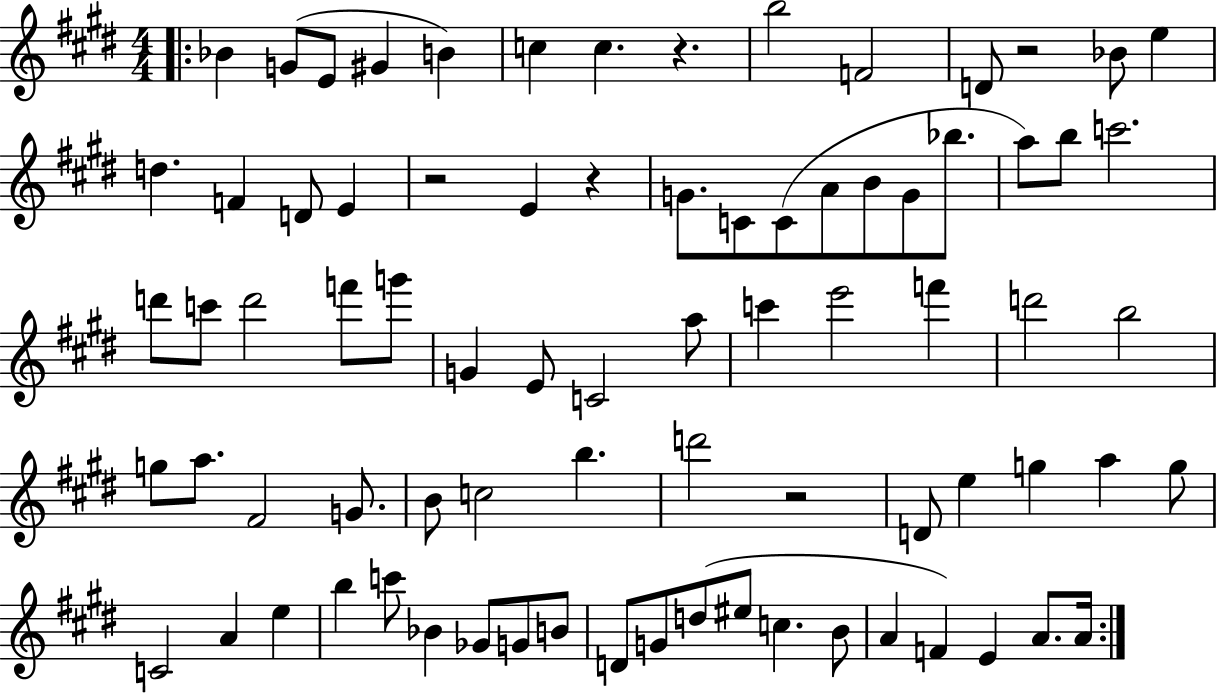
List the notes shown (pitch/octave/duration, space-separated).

Bb4/q G4/e E4/e G#4/q B4/q C5/q C5/q. R/q. B5/h F4/h D4/e R/h Bb4/e E5/q D5/q. F4/q D4/e E4/q R/h E4/q R/q G4/e. C4/e C4/e A4/e B4/e G4/e Bb5/e. A5/e B5/e C6/h. D6/e C6/e D6/h F6/e G6/e G4/q E4/e C4/h A5/e C6/q E6/h F6/q D6/h B5/h G5/e A5/e. F#4/h G4/e. B4/e C5/h B5/q. D6/h R/h D4/e E5/q G5/q A5/q G5/e C4/h A4/q E5/q B5/q C6/e Bb4/q Gb4/e G4/e B4/e D4/e G4/e D5/e E#5/e C5/q. B4/e A4/q F4/q E4/q A4/e. A4/s